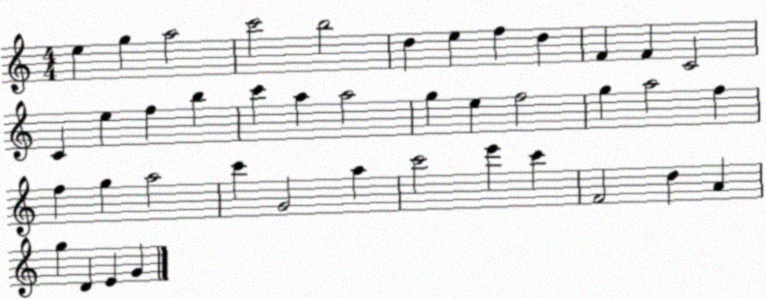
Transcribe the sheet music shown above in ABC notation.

X:1
T:
M:4/4
L:1/8
K:C
e2 g2 a4 | c'4 b4 | d2 e2 f2 d2 | F2 F2 C4 |
C2 e2 f2 b2 | c'2 a2 a4 | g2 e2 f4 | g2 a4 f2 |
f2 g2 a4 | c'2 G4 a2 | c'4 e'2 c'2 | F4 d2 A2 |
g2 D2 E2 G2 |]